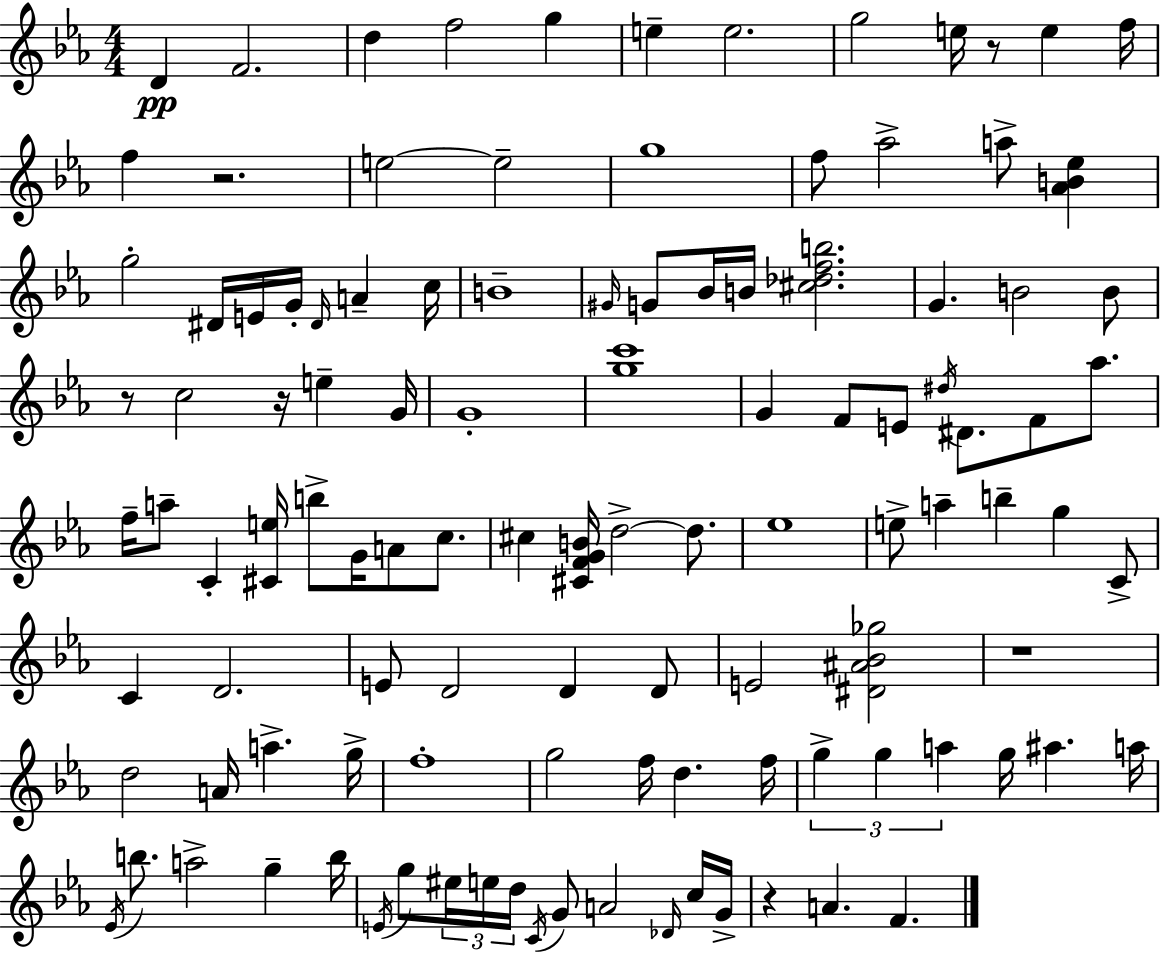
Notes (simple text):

D4/q F4/h. D5/q F5/h G5/q E5/q E5/h. G5/h E5/s R/e E5/q F5/s F5/q R/h. E5/h E5/h G5/w F5/e Ab5/h A5/e [Ab4,B4,Eb5]/q G5/h D#4/s E4/s G4/s {D#4/s} A4/q C5/s B4/w {G#4/s} G4/e Bb4/s B4/s [C#5,Db5,F5,B5]/h. G4/q. B4/h B4/e R/e C5/h R/s E5/q G4/s G4/w [G5,C6]/w G4/q F4/e E4/e {D#5/s} D#4/e. F4/e Ab5/e. F5/s A5/e C4/q [C#4,E5]/s B5/e G4/s A4/e C5/e. C#5/q [C#4,F4,G4,B4]/s D5/h D5/e. Eb5/w E5/e A5/q B5/q G5/q C4/e C4/q D4/h. E4/e D4/h D4/q D4/e E4/h [D#4,A#4,Bb4,Gb5]/h R/w D5/h A4/s A5/q. G5/s F5/w G5/h F5/s D5/q. F5/s 3(G5/q G5/q A5/q) G5/s A#5/q. A5/s {Eb4/s} B5/e. A5/h G5/q B5/s {E4/s} G5/e 3(E#5/s E5/s D5/s) {C4/s} G4/e A4/h {Db4/s} C5/s G4/s R/q A4/q. F4/q.